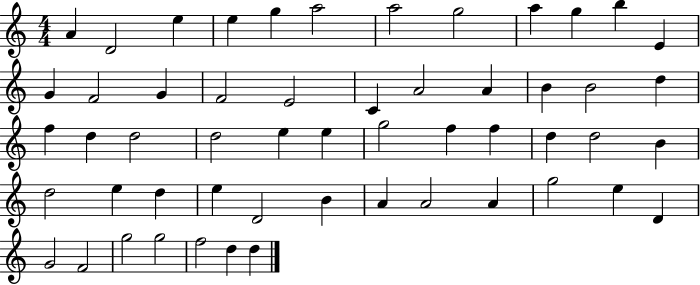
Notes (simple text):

A4/q D4/h E5/q E5/q G5/q A5/h A5/h G5/h A5/q G5/q B5/q E4/q G4/q F4/h G4/q F4/h E4/h C4/q A4/h A4/q B4/q B4/h D5/q F5/q D5/q D5/h D5/h E5/q E5/q G5/h F5/q F5/q D5/q D5/h B4/q D5/h E5/q D5/q E5/q D4/h B4/q A4/q A4/h A4/q G5/h E5/q D4/q G4/h F4/h G5/h G5/h F5/h D5/q D5/q